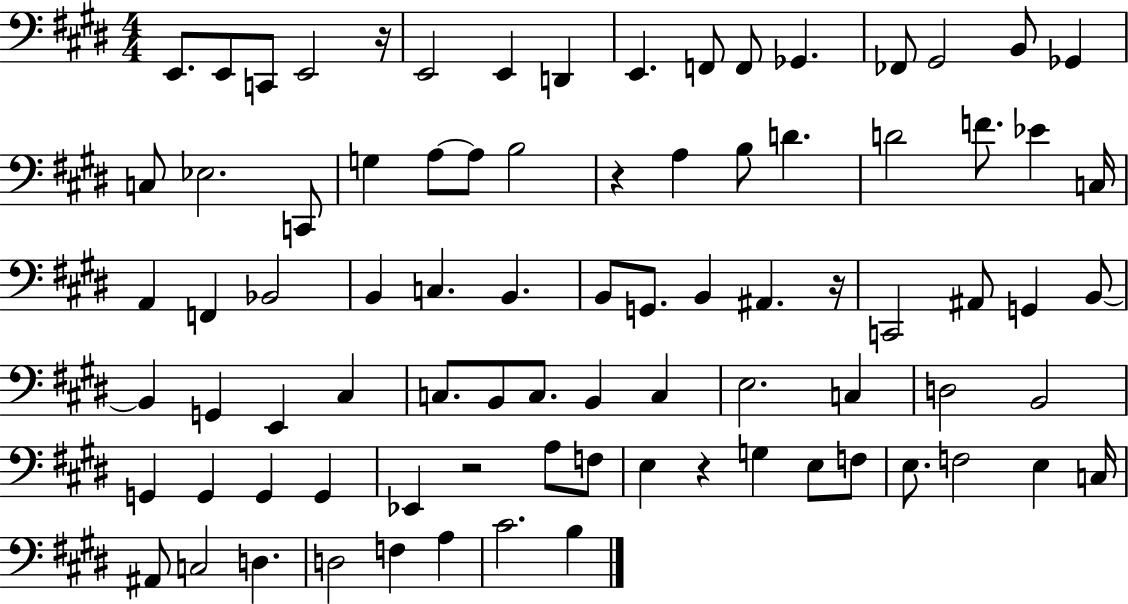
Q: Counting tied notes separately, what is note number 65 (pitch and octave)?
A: G3